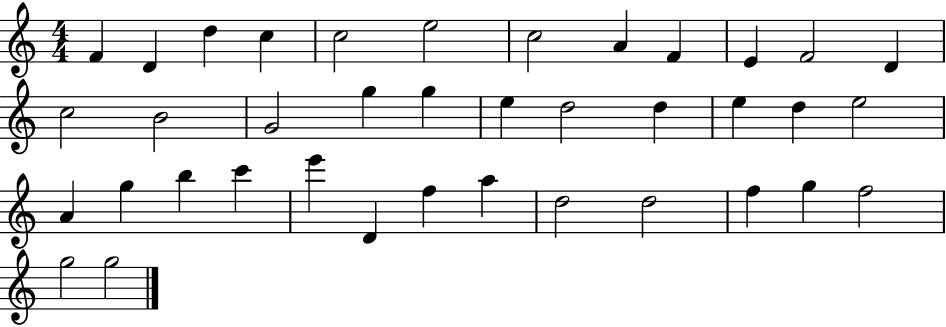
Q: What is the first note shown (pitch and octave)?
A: F4